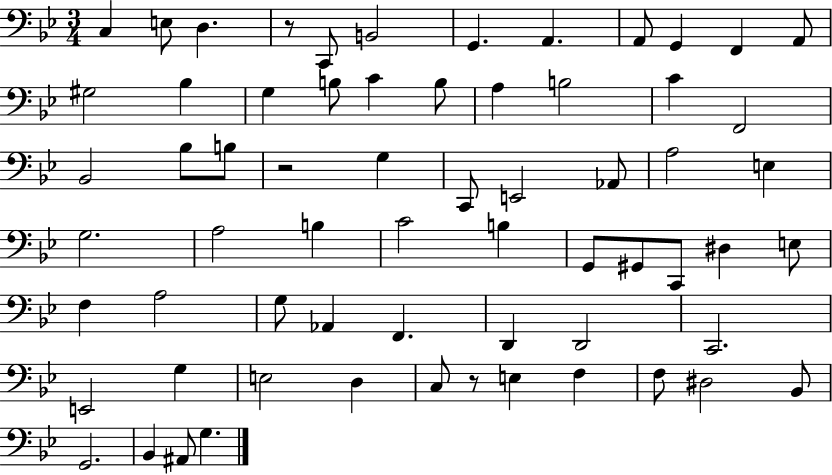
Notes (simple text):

C3/q E3/e D3/q. R/e C2/e B2/h G2/q. A2/q. A2/e G2/q F2/q A2/e G#3/h Bb3/q G3/q B3/e C4/q B3/e A3/q B3/h C4/q F2/h Bb2/h Bb3/e B3/e R/h G3/q C2/e E2/h Ab2/e A3/h E3/q G3/h. A3/h B3/q C4/h B3/q G2/e G#2/e C2/e D#3/q E3/e F3/q A3/h G3/e Ab2/q F2/q. D2/q D2/h C2/h. E2/h G3/q E3/h D3/q C3/e R/e E3/q F3/q F3/e D#3/h Bb2/e G2/h. Bb2/q A#2/e G3/q.